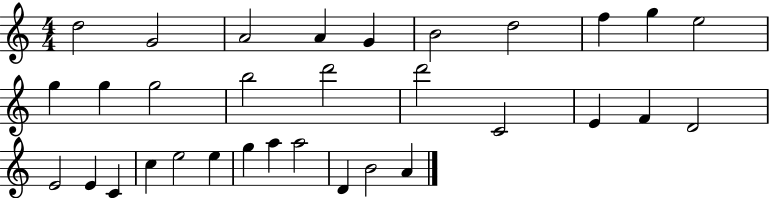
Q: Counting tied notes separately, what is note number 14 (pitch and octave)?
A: B5